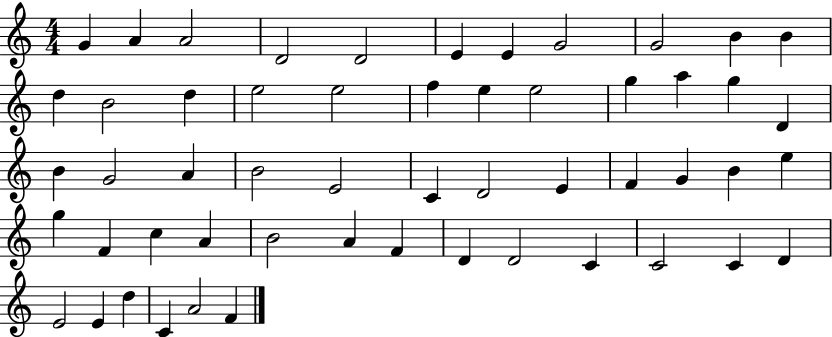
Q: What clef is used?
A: treble